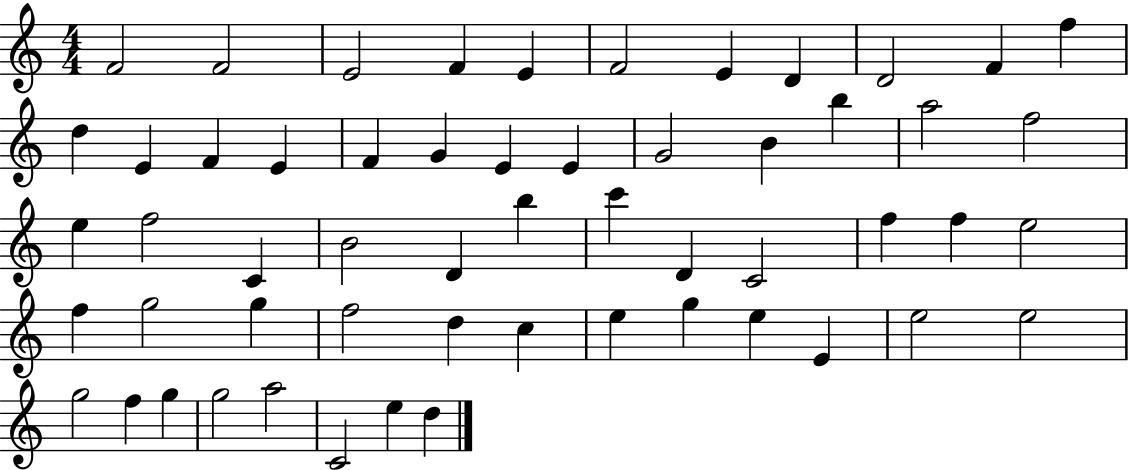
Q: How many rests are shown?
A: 0